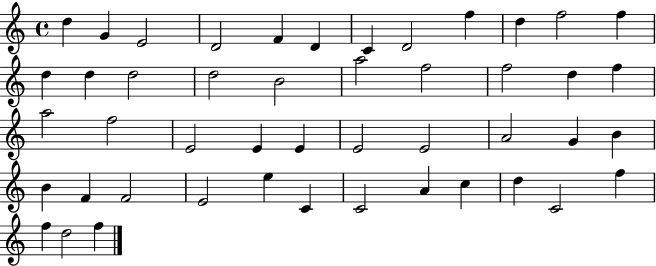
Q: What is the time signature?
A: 4/4